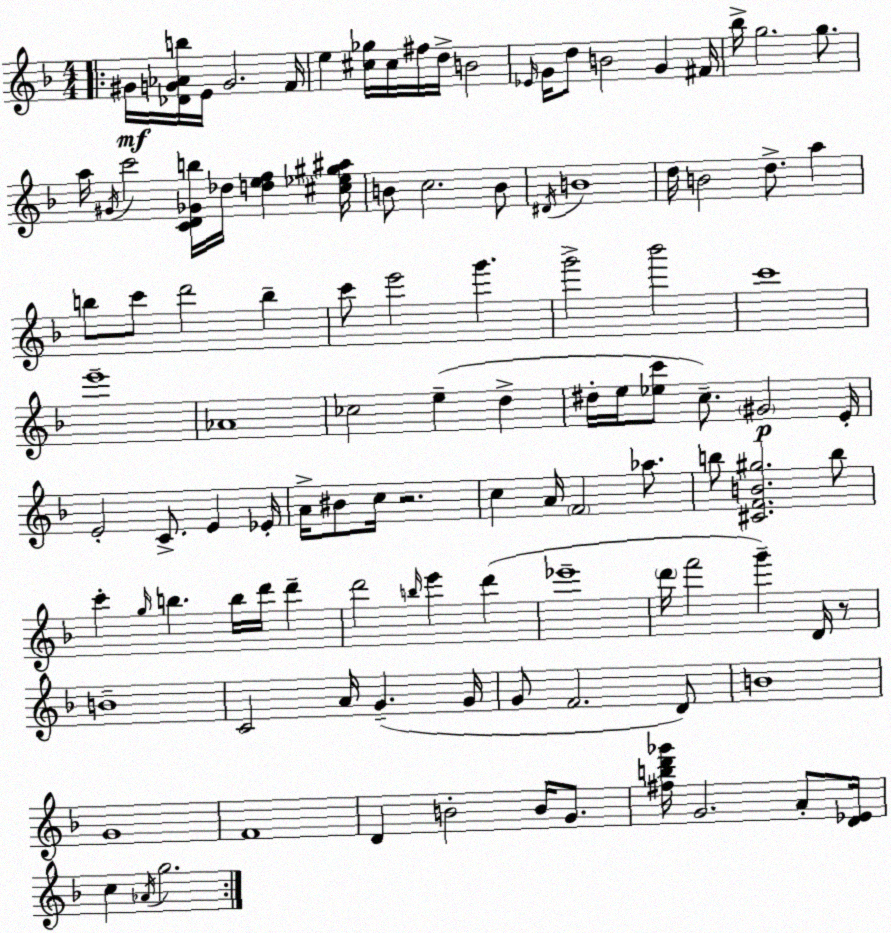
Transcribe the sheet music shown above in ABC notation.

X:1
T:
M:4/4
L:1/8
K:Dm
|: !mf!^G/2 [_D=G_A=b]/2 E/2 =G6 F/2 | e2 [^c_g]/2 ^c/2 ^f/2 !accent!d/2 =B4 | {_E/2} G/2 d =B4 G2 ^F/2 | !accent!b/2 g6 g3/2 |
a/2 {/^G/2} c'4 [CD_G=b]/2 _d/2 [=def]2 [^c_e^g^a]/2 | =B c6 =B | {/^D/2} =B8 | d/2 =B4 !accent!d3/2 a2 |
=b c' d'4 !tenuto!=b2 | c' e'4 g'3 | !accent!g'4 b'4 | c'8 |
!tenuto!e'8 | _A8 | _c4 (!tenuto!e2 !accent!d2 | .^d/2 e/2 [_ec'] !tenuto!c3/2) !p!^G4 .=E/2 |
.E4 !accent!C3/2 E2 ._E/2 | !accent!A/2 ^B c/2 z6 | c2 A/2 F4 _a3/2 | =b [^CF=B^g]6 =b |
.c'2 {g/2} =b3 =b/2 d'/2 !tenuto!d'2 | d'4 {=b/2} e'2 (d'2 | !tenuto!_e'8 | d'/2 f'4 !tenuto!g'2) D/2 z |
!tenuto!=B8 | C4 A/2 (!tenuto!G3 G/2 | G F6 D) | =B8 |
G8 | F8 | D2 .=B4 =B/2 G3/2 | [^f=bd'_g']/2 =G6 .A [D_E]/2 |
c2 {/_A/2} g6 :|